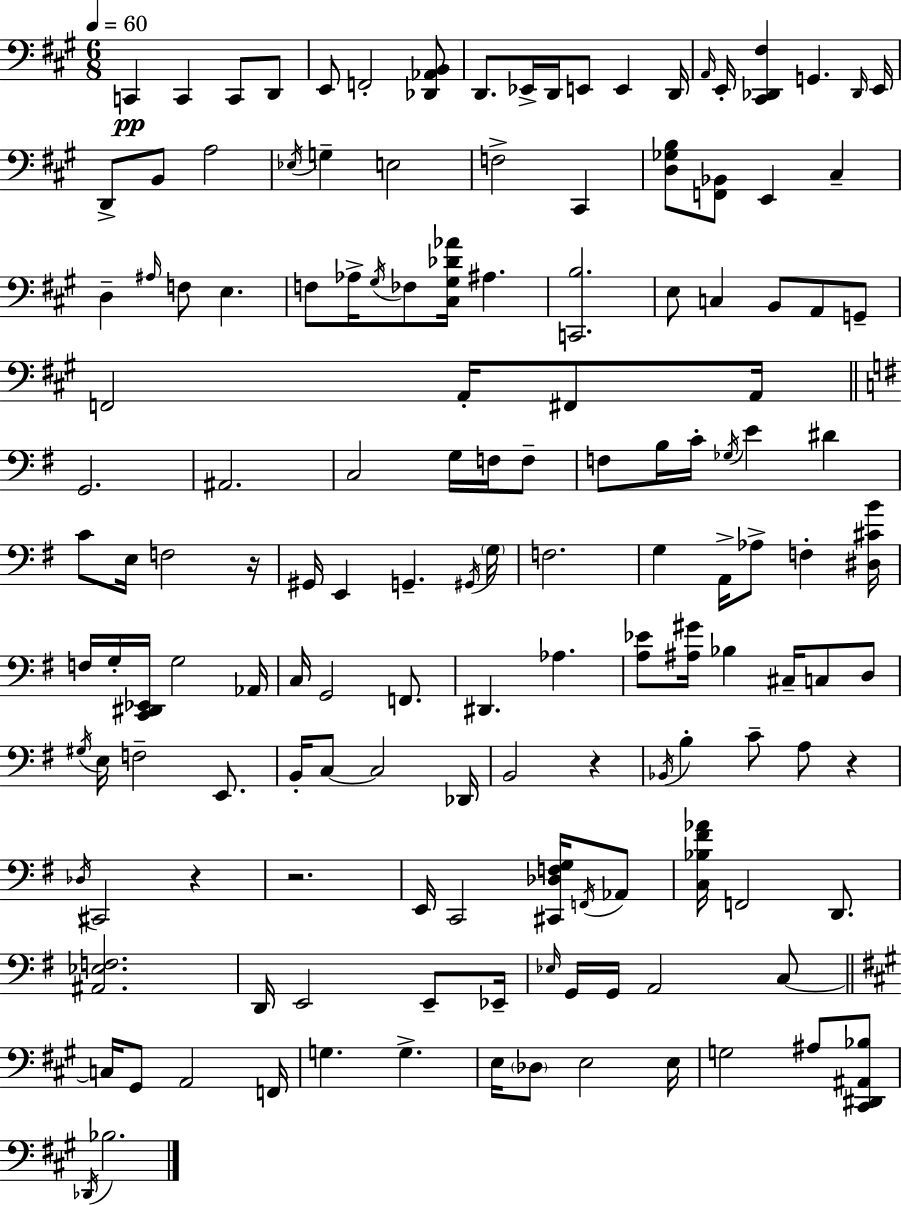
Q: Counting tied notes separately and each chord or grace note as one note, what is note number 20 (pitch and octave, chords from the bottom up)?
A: D2